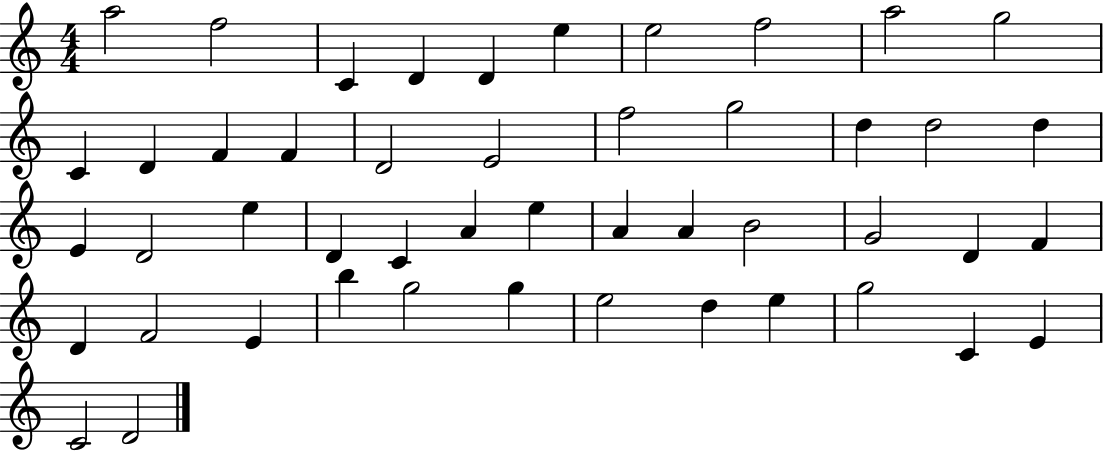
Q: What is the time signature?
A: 4/4